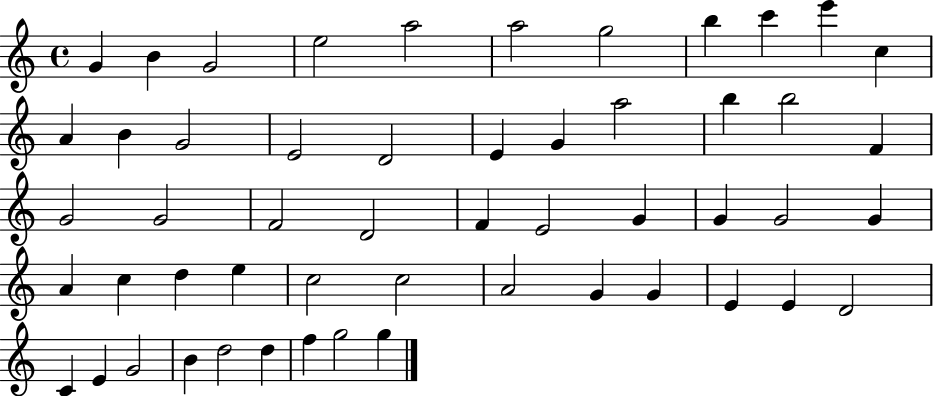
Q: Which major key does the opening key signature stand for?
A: C major